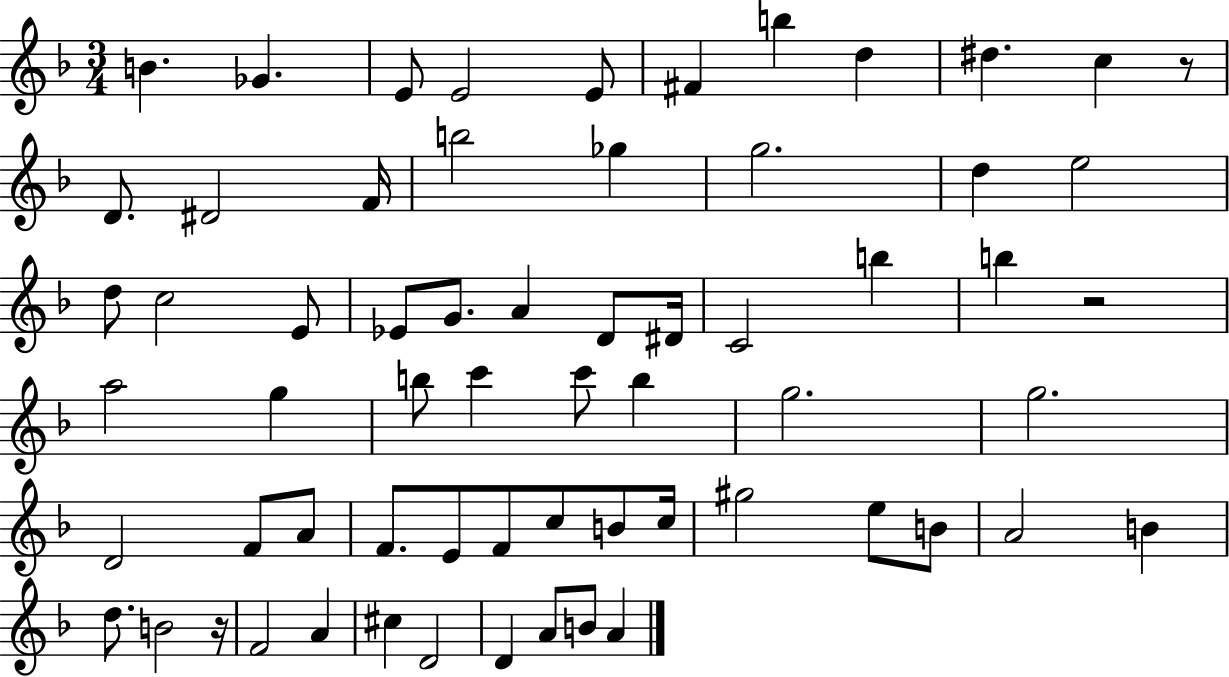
{
  \clef treble
  \numericTimeSignature
  \time 3/4
  \key f \major
  b'4. ges'4. | e'8 e'2 e'8 | fis'4 b''4 d''4 | dis''4. c''4 r8 | \break d'8. dis'2 f'16 | b''2 ges''4 | g''2. | d''4 e''2 | \break d''8 c''2 e'8 | ees'8 g'8. a'4 d'8 dis'16 | c'2 b''4 | b''4 r2 | \break a''2 g''4 | b''8 c'''4 c'''8 b''4 | g''2. | g''2. | \break d'2 f'8 a'8 | f'8. e'8 f'8 c''8 b'8 c''16 | gis''2 e''8 b'8 | a'2 b'4 | \break d''8. b'2 r16 | f'2 a'4 | cis''4 d'2 | d'4 a'8 b'8 a'4 | \break \bar "|."
}